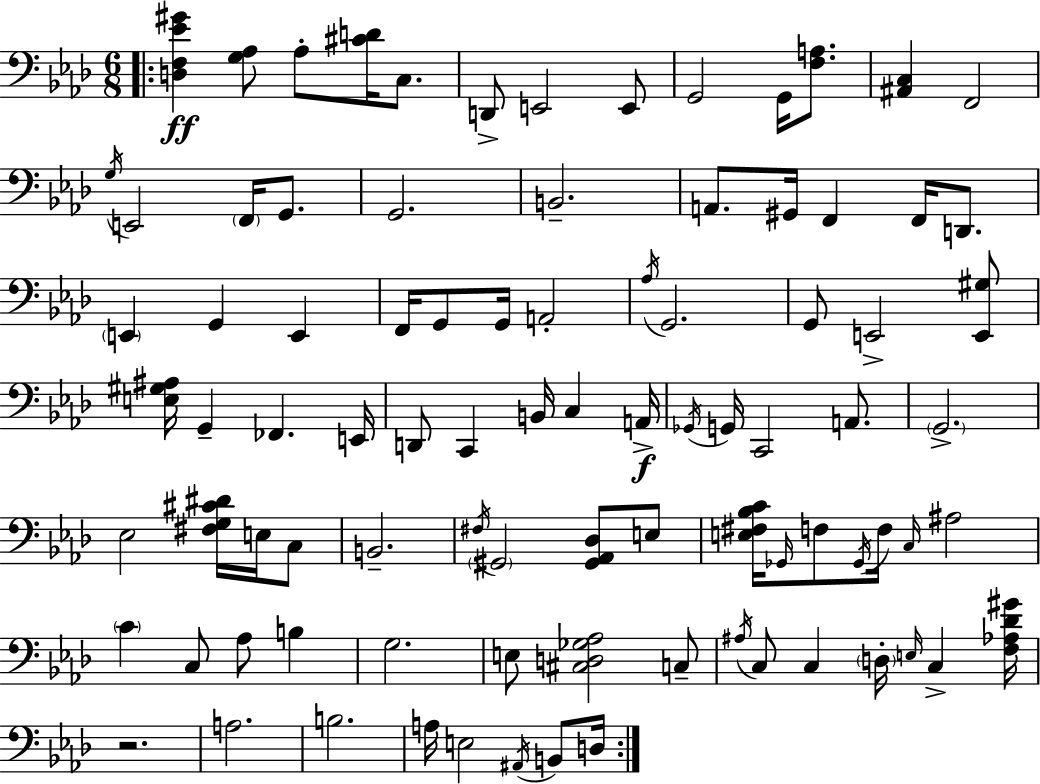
[D3,F3,Eb4,G#4]/q [G3,Ab3]/e Ab3/e [C#4,D4]/s C3/e. D2/e E2/h E2/e G2/h G2/s [F3,A3]/e. [A#2,C3]/q F2/h {G3/s} E2/h F2/s G2/e. G2/h. B2/h. A2/e. G#2/s F2/q F2/s D2/e. E2/q G2/q E2/q F2/s G2/e G2/s A2/h {Ab3/s} G2/h. G2/e E2/h [E2,G#3]/e [E3,G#3,A#3]/s G2/q Fb2/q. E2/s D2/e C2/q B2/s C3/q A2/s {Gb2/s} G2/s C2/h A2/e. G2/h. Eb3/h [F#3,G3,C#4,D#4]/s E3/s C3/e B2/h. {F#3/s} G#2/h [G#2,Ab2,Db3]/e E3/e [E3,F#3,Bb3,C4]/s {Gb2/s} F3/e {Gb2/s} F3/s {C3/s} A#3/h C4/q C3/e Ab3/e B3/q G3/h. E3/e [C#3,D3,Gb3,Ab3]/h C3/e {A#3/s} C3/e C3/q D3/s {E3/s} C3/q [F3,Ab3,Db4,G#4]/s R/h. A3/h. B3/h. A3/s E3/h {A#2/s} B2/e D3/s